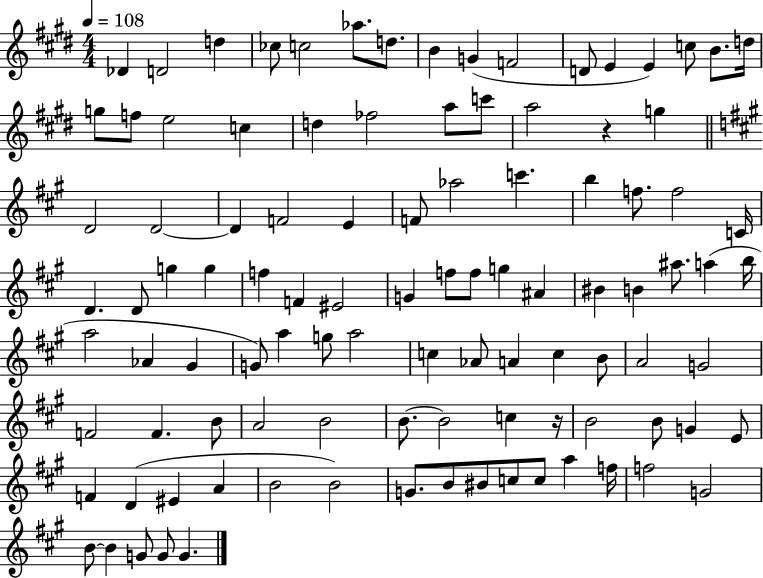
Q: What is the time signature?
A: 4/4